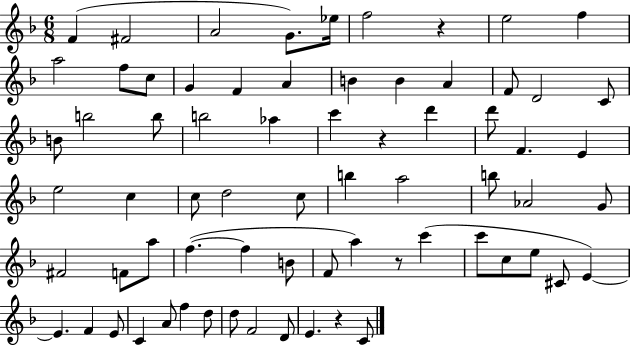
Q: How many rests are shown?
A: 4